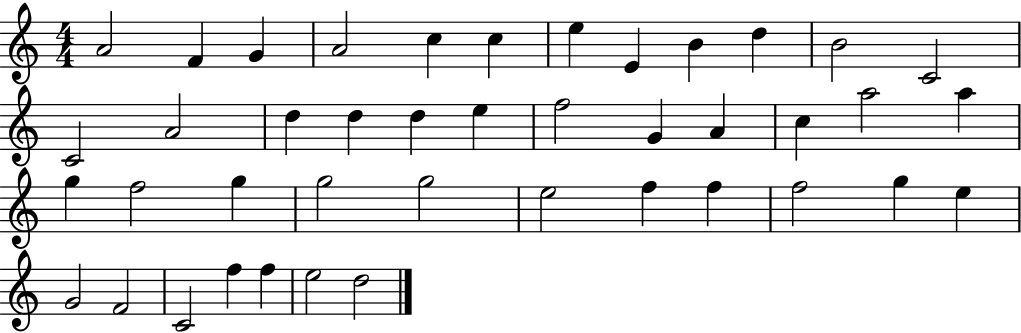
X:1
T:
M:4/4
L:1/8
K:C
A4 F2 G2 | A4 c2 c2 | e2 E2 B2 d2 | B4 C4 |
C4 A4 | d2 d2 d2 e2 | f4 G2 A2 | c2 a4 a2 |
g2 f4 g2 | g4 g4 | e4 f2 f2 | f4 g2 e2 |
G4 F4 | C4 f2 f2 | e4 d4 |]